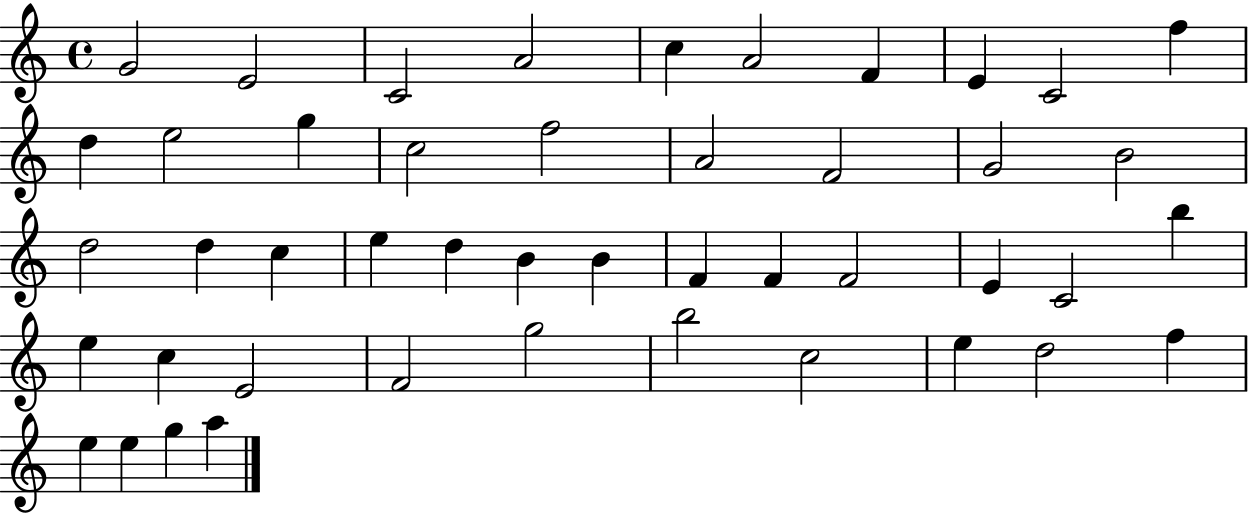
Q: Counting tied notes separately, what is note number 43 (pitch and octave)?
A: E5